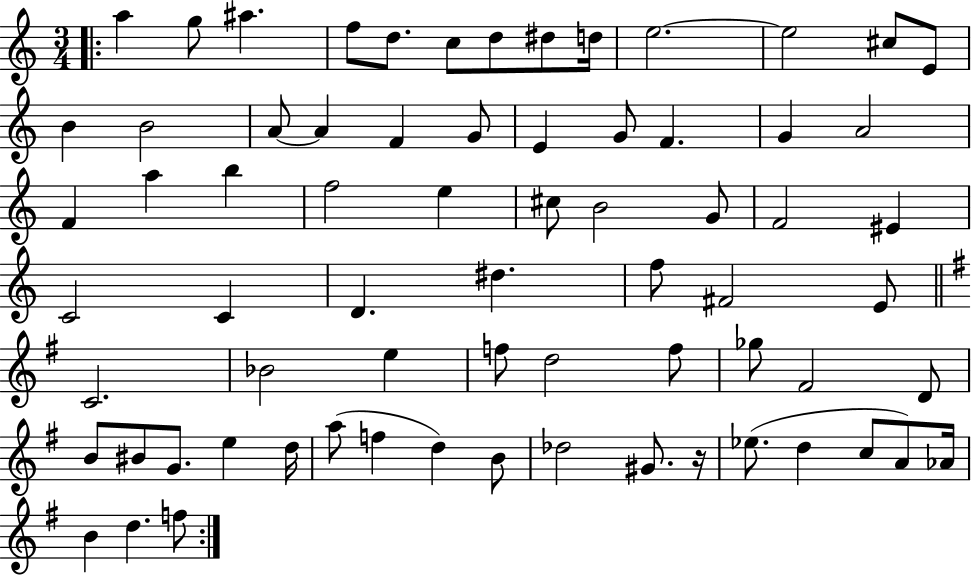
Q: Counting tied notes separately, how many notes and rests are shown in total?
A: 70